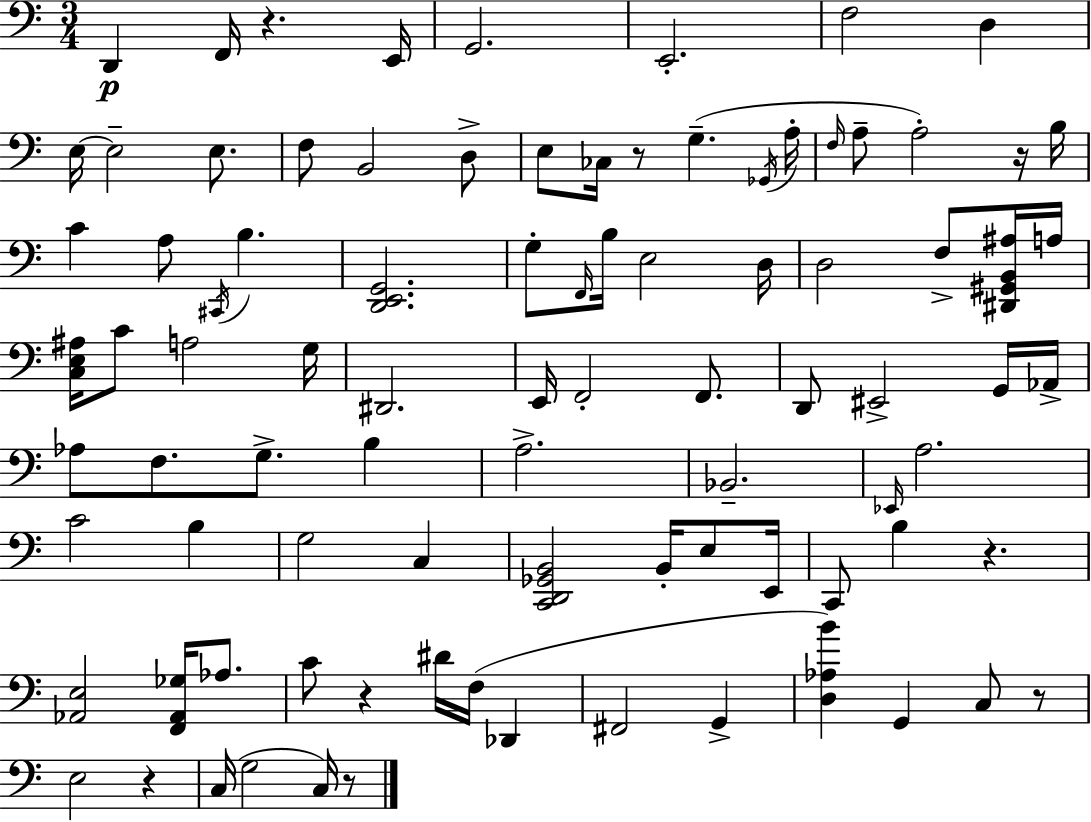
X:1
T:
M:3/4
L:1/8
K:Am clef=bass
!p!D,,2 F,,/2 z3 E,,/2 | G,,6 | .E,,6 | F,4 D,2 |
E,/2- !tenuto!E,4 E,3/2 | F, B,,4 !accent!D, | E, _C,/2 z (!tenuto!G,3 {/_G,,/2} .A,/2 | {F,/2} !tenuto!A, .A,4) z/2 B,/2 |
C2 A, {/^C,,/2} B,3 | [D,,E,,G,,]6 | .G, {F,,/2} B,/2 E,4 D,/2 | D,4 !accent!F, [^D,,^G,,B,,^A,]/2 =A,/2 |
[C,E,^A,]/2 C =A,4 G,/2 | ^D,,6 | E,,/2 .F,,4 F,,3/2 | D,, !accent!^E,,4 G,,/2 !accent!_A,,/2 |
_A, F,3/2 !accent!G,3/2 B,2 | !accent!A,6 | !tenuto!_B,,6 | {_E,,/2} A,6 |
C4 B,2 | G,4 C,2 | [C,,D,,_G,,B,,]4 .B,,/2 E, E,,/2 | C,, B,2 z3 |
[_A,,E,]4 [F,,_A,,_G,]/2 _A,3/2 | C z2 ^D/2 (F,/2 _D,,2 | ^F,,4 !accent!G,,2 | [D,_A,B]2) G,,2 C, z |
E,4 z2 | (C,/2 G,4 C,/2) z |]